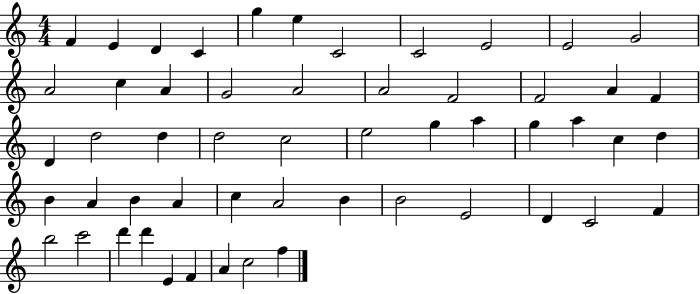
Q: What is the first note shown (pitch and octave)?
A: F4